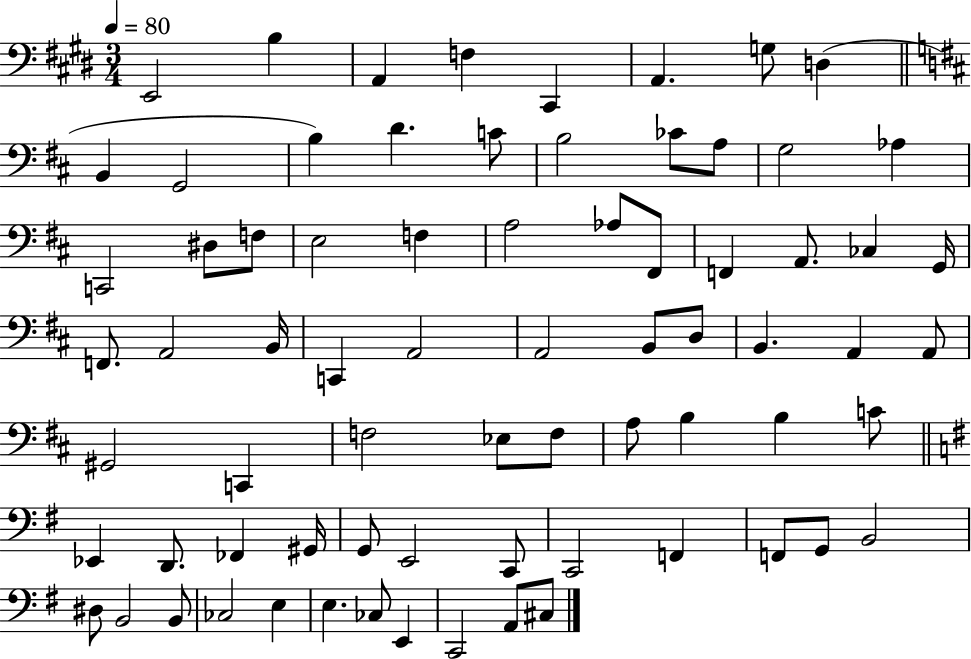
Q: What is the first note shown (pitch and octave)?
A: E2